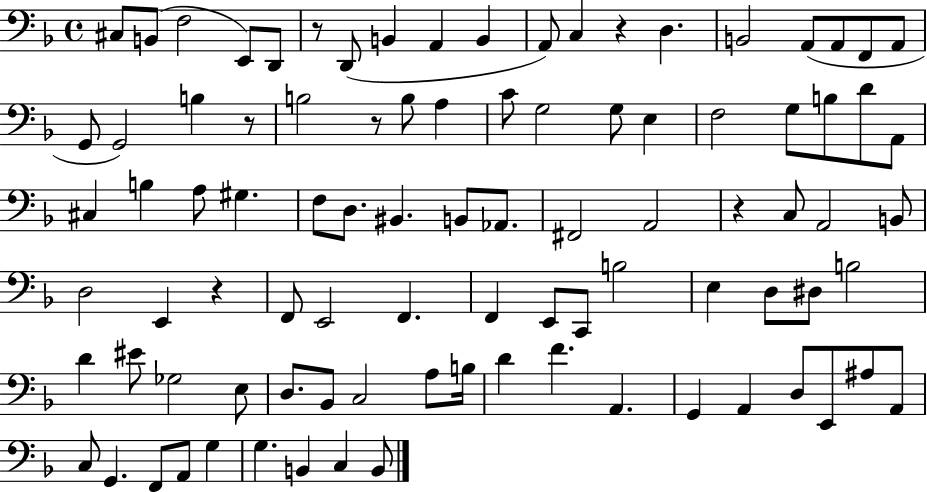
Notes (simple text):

C#3/e B2/e F3/h E2/e D2/e R/e D2/e B2/q A2/q B2/q A2/e C3/q R/q D3/q. B2/h A2/e A2/e F2/e A2/e G2/e G2/h B3/q R/e B3/h R/e B3/e A3/q C4/e G3/h G3/e E3/q F3/h G3/e B3/e D4/e A2/e C#3/q B3/q A3/e G#3/q. F3/e D3/e. B#2/q. B2/e Ab2/e. F#2/h A2/h R/q C3/e A2/h B2/e D3/h E2/q R/q F2/e E2/h F2/q. F2/q E2/e C2/e B3/h E3/q D3/e D#3/e B3/h D4/q E#4/e Gb3/h E3/e D3/e. Bb2/e C3/h A3/e B3/s D4/q F4/q. A2/q. G2/q A2/q D3/e E2/e A#3/e A2/e C3/e G2/q. F2/e A2/e G3/q G3/q. B2/q C3/q B2/e